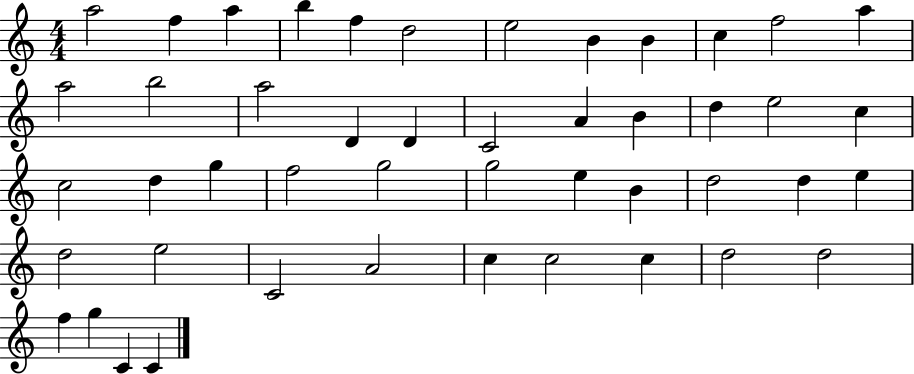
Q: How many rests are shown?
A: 0